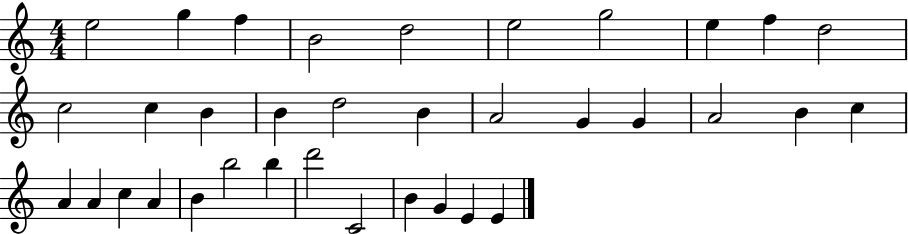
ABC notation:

X:1
T:
M:4/4
L:1/8
K:C
e4 g2 f2 | B4 d4 | e4 g4 | e2 f2 d4 |
c4 c2 B2 | B2 d4 B2 | A4 G2 G2 | A4 B2 c2 |
A2 A2 c2 A2 | B2 b4 b2 | d'4 C4 | B2 G2 E2 E2 |]